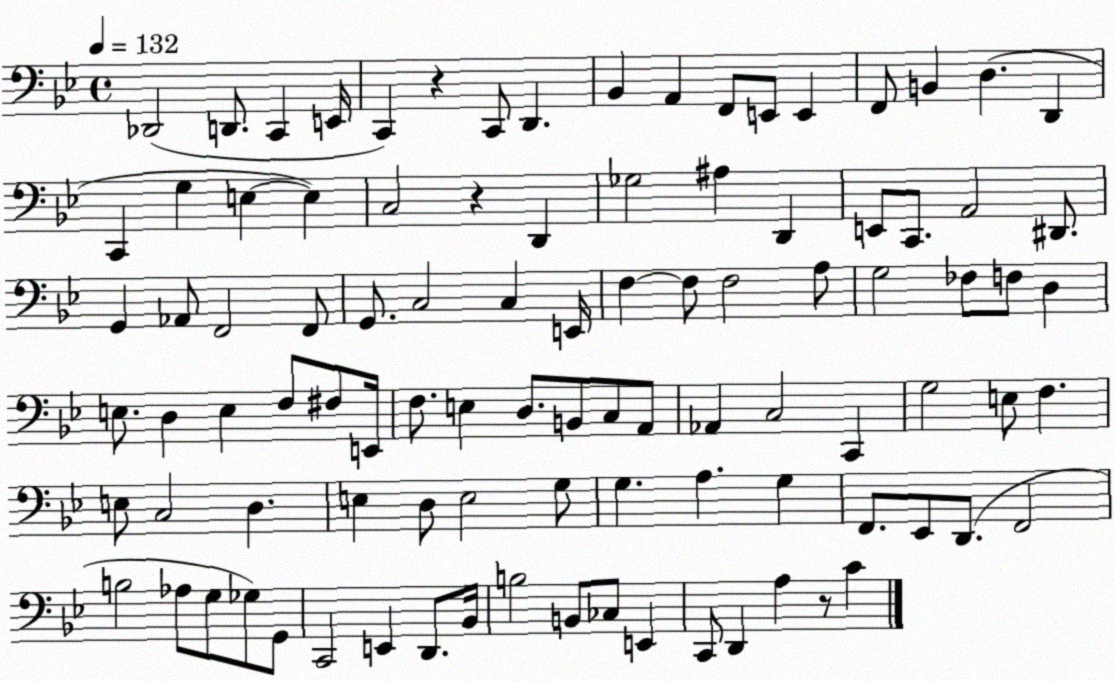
X:1
T:
M:C
L:1/8
Q:1/4=132
K:Bb clef=bass
(_D,,4 =D,,3/2 C,,2 =E,,/2 | C,,2) z2 C,, D,,3 | B,,2 A,,2 F,, =E,, =E,,2 | F,, =B,,2 (D,3 D,,2 |
C,,2 G,2 =E,2- =E,2) | C,4 z2 D,,2 | _G,4 ^A,2 D,,2 | =E,, C,,3/2 A,,4 ^D,,3/2 |
G,,2 _A,, F,,4 F,, | G,,3/2 C,4 C,2 =E,,/2 | F,2- F, F,4 A, | G,4 _F, =F, D,2 |
=E,3/2 D,2 =E,2 F, ^F, =E,,/2 | F,3/2 =E,2 D,3/2 =B,, C, A,, | _A,,2 C,4 C,,2 | G,4 =E, F,3 |
=E, C,4 D,3 | =E,2 D, =E,4 G, | G,3 A,3 G,2 | F,,3/2 E,, (D,,3/2 F,,4 |
=B,4 _A, G, _G,) =G,, | C,,4 =E,,2 D,,3/2 B,,/2 | =B,4 =B,, _C, =E,,2 | C,, D,,2 A,2 z C2 |]